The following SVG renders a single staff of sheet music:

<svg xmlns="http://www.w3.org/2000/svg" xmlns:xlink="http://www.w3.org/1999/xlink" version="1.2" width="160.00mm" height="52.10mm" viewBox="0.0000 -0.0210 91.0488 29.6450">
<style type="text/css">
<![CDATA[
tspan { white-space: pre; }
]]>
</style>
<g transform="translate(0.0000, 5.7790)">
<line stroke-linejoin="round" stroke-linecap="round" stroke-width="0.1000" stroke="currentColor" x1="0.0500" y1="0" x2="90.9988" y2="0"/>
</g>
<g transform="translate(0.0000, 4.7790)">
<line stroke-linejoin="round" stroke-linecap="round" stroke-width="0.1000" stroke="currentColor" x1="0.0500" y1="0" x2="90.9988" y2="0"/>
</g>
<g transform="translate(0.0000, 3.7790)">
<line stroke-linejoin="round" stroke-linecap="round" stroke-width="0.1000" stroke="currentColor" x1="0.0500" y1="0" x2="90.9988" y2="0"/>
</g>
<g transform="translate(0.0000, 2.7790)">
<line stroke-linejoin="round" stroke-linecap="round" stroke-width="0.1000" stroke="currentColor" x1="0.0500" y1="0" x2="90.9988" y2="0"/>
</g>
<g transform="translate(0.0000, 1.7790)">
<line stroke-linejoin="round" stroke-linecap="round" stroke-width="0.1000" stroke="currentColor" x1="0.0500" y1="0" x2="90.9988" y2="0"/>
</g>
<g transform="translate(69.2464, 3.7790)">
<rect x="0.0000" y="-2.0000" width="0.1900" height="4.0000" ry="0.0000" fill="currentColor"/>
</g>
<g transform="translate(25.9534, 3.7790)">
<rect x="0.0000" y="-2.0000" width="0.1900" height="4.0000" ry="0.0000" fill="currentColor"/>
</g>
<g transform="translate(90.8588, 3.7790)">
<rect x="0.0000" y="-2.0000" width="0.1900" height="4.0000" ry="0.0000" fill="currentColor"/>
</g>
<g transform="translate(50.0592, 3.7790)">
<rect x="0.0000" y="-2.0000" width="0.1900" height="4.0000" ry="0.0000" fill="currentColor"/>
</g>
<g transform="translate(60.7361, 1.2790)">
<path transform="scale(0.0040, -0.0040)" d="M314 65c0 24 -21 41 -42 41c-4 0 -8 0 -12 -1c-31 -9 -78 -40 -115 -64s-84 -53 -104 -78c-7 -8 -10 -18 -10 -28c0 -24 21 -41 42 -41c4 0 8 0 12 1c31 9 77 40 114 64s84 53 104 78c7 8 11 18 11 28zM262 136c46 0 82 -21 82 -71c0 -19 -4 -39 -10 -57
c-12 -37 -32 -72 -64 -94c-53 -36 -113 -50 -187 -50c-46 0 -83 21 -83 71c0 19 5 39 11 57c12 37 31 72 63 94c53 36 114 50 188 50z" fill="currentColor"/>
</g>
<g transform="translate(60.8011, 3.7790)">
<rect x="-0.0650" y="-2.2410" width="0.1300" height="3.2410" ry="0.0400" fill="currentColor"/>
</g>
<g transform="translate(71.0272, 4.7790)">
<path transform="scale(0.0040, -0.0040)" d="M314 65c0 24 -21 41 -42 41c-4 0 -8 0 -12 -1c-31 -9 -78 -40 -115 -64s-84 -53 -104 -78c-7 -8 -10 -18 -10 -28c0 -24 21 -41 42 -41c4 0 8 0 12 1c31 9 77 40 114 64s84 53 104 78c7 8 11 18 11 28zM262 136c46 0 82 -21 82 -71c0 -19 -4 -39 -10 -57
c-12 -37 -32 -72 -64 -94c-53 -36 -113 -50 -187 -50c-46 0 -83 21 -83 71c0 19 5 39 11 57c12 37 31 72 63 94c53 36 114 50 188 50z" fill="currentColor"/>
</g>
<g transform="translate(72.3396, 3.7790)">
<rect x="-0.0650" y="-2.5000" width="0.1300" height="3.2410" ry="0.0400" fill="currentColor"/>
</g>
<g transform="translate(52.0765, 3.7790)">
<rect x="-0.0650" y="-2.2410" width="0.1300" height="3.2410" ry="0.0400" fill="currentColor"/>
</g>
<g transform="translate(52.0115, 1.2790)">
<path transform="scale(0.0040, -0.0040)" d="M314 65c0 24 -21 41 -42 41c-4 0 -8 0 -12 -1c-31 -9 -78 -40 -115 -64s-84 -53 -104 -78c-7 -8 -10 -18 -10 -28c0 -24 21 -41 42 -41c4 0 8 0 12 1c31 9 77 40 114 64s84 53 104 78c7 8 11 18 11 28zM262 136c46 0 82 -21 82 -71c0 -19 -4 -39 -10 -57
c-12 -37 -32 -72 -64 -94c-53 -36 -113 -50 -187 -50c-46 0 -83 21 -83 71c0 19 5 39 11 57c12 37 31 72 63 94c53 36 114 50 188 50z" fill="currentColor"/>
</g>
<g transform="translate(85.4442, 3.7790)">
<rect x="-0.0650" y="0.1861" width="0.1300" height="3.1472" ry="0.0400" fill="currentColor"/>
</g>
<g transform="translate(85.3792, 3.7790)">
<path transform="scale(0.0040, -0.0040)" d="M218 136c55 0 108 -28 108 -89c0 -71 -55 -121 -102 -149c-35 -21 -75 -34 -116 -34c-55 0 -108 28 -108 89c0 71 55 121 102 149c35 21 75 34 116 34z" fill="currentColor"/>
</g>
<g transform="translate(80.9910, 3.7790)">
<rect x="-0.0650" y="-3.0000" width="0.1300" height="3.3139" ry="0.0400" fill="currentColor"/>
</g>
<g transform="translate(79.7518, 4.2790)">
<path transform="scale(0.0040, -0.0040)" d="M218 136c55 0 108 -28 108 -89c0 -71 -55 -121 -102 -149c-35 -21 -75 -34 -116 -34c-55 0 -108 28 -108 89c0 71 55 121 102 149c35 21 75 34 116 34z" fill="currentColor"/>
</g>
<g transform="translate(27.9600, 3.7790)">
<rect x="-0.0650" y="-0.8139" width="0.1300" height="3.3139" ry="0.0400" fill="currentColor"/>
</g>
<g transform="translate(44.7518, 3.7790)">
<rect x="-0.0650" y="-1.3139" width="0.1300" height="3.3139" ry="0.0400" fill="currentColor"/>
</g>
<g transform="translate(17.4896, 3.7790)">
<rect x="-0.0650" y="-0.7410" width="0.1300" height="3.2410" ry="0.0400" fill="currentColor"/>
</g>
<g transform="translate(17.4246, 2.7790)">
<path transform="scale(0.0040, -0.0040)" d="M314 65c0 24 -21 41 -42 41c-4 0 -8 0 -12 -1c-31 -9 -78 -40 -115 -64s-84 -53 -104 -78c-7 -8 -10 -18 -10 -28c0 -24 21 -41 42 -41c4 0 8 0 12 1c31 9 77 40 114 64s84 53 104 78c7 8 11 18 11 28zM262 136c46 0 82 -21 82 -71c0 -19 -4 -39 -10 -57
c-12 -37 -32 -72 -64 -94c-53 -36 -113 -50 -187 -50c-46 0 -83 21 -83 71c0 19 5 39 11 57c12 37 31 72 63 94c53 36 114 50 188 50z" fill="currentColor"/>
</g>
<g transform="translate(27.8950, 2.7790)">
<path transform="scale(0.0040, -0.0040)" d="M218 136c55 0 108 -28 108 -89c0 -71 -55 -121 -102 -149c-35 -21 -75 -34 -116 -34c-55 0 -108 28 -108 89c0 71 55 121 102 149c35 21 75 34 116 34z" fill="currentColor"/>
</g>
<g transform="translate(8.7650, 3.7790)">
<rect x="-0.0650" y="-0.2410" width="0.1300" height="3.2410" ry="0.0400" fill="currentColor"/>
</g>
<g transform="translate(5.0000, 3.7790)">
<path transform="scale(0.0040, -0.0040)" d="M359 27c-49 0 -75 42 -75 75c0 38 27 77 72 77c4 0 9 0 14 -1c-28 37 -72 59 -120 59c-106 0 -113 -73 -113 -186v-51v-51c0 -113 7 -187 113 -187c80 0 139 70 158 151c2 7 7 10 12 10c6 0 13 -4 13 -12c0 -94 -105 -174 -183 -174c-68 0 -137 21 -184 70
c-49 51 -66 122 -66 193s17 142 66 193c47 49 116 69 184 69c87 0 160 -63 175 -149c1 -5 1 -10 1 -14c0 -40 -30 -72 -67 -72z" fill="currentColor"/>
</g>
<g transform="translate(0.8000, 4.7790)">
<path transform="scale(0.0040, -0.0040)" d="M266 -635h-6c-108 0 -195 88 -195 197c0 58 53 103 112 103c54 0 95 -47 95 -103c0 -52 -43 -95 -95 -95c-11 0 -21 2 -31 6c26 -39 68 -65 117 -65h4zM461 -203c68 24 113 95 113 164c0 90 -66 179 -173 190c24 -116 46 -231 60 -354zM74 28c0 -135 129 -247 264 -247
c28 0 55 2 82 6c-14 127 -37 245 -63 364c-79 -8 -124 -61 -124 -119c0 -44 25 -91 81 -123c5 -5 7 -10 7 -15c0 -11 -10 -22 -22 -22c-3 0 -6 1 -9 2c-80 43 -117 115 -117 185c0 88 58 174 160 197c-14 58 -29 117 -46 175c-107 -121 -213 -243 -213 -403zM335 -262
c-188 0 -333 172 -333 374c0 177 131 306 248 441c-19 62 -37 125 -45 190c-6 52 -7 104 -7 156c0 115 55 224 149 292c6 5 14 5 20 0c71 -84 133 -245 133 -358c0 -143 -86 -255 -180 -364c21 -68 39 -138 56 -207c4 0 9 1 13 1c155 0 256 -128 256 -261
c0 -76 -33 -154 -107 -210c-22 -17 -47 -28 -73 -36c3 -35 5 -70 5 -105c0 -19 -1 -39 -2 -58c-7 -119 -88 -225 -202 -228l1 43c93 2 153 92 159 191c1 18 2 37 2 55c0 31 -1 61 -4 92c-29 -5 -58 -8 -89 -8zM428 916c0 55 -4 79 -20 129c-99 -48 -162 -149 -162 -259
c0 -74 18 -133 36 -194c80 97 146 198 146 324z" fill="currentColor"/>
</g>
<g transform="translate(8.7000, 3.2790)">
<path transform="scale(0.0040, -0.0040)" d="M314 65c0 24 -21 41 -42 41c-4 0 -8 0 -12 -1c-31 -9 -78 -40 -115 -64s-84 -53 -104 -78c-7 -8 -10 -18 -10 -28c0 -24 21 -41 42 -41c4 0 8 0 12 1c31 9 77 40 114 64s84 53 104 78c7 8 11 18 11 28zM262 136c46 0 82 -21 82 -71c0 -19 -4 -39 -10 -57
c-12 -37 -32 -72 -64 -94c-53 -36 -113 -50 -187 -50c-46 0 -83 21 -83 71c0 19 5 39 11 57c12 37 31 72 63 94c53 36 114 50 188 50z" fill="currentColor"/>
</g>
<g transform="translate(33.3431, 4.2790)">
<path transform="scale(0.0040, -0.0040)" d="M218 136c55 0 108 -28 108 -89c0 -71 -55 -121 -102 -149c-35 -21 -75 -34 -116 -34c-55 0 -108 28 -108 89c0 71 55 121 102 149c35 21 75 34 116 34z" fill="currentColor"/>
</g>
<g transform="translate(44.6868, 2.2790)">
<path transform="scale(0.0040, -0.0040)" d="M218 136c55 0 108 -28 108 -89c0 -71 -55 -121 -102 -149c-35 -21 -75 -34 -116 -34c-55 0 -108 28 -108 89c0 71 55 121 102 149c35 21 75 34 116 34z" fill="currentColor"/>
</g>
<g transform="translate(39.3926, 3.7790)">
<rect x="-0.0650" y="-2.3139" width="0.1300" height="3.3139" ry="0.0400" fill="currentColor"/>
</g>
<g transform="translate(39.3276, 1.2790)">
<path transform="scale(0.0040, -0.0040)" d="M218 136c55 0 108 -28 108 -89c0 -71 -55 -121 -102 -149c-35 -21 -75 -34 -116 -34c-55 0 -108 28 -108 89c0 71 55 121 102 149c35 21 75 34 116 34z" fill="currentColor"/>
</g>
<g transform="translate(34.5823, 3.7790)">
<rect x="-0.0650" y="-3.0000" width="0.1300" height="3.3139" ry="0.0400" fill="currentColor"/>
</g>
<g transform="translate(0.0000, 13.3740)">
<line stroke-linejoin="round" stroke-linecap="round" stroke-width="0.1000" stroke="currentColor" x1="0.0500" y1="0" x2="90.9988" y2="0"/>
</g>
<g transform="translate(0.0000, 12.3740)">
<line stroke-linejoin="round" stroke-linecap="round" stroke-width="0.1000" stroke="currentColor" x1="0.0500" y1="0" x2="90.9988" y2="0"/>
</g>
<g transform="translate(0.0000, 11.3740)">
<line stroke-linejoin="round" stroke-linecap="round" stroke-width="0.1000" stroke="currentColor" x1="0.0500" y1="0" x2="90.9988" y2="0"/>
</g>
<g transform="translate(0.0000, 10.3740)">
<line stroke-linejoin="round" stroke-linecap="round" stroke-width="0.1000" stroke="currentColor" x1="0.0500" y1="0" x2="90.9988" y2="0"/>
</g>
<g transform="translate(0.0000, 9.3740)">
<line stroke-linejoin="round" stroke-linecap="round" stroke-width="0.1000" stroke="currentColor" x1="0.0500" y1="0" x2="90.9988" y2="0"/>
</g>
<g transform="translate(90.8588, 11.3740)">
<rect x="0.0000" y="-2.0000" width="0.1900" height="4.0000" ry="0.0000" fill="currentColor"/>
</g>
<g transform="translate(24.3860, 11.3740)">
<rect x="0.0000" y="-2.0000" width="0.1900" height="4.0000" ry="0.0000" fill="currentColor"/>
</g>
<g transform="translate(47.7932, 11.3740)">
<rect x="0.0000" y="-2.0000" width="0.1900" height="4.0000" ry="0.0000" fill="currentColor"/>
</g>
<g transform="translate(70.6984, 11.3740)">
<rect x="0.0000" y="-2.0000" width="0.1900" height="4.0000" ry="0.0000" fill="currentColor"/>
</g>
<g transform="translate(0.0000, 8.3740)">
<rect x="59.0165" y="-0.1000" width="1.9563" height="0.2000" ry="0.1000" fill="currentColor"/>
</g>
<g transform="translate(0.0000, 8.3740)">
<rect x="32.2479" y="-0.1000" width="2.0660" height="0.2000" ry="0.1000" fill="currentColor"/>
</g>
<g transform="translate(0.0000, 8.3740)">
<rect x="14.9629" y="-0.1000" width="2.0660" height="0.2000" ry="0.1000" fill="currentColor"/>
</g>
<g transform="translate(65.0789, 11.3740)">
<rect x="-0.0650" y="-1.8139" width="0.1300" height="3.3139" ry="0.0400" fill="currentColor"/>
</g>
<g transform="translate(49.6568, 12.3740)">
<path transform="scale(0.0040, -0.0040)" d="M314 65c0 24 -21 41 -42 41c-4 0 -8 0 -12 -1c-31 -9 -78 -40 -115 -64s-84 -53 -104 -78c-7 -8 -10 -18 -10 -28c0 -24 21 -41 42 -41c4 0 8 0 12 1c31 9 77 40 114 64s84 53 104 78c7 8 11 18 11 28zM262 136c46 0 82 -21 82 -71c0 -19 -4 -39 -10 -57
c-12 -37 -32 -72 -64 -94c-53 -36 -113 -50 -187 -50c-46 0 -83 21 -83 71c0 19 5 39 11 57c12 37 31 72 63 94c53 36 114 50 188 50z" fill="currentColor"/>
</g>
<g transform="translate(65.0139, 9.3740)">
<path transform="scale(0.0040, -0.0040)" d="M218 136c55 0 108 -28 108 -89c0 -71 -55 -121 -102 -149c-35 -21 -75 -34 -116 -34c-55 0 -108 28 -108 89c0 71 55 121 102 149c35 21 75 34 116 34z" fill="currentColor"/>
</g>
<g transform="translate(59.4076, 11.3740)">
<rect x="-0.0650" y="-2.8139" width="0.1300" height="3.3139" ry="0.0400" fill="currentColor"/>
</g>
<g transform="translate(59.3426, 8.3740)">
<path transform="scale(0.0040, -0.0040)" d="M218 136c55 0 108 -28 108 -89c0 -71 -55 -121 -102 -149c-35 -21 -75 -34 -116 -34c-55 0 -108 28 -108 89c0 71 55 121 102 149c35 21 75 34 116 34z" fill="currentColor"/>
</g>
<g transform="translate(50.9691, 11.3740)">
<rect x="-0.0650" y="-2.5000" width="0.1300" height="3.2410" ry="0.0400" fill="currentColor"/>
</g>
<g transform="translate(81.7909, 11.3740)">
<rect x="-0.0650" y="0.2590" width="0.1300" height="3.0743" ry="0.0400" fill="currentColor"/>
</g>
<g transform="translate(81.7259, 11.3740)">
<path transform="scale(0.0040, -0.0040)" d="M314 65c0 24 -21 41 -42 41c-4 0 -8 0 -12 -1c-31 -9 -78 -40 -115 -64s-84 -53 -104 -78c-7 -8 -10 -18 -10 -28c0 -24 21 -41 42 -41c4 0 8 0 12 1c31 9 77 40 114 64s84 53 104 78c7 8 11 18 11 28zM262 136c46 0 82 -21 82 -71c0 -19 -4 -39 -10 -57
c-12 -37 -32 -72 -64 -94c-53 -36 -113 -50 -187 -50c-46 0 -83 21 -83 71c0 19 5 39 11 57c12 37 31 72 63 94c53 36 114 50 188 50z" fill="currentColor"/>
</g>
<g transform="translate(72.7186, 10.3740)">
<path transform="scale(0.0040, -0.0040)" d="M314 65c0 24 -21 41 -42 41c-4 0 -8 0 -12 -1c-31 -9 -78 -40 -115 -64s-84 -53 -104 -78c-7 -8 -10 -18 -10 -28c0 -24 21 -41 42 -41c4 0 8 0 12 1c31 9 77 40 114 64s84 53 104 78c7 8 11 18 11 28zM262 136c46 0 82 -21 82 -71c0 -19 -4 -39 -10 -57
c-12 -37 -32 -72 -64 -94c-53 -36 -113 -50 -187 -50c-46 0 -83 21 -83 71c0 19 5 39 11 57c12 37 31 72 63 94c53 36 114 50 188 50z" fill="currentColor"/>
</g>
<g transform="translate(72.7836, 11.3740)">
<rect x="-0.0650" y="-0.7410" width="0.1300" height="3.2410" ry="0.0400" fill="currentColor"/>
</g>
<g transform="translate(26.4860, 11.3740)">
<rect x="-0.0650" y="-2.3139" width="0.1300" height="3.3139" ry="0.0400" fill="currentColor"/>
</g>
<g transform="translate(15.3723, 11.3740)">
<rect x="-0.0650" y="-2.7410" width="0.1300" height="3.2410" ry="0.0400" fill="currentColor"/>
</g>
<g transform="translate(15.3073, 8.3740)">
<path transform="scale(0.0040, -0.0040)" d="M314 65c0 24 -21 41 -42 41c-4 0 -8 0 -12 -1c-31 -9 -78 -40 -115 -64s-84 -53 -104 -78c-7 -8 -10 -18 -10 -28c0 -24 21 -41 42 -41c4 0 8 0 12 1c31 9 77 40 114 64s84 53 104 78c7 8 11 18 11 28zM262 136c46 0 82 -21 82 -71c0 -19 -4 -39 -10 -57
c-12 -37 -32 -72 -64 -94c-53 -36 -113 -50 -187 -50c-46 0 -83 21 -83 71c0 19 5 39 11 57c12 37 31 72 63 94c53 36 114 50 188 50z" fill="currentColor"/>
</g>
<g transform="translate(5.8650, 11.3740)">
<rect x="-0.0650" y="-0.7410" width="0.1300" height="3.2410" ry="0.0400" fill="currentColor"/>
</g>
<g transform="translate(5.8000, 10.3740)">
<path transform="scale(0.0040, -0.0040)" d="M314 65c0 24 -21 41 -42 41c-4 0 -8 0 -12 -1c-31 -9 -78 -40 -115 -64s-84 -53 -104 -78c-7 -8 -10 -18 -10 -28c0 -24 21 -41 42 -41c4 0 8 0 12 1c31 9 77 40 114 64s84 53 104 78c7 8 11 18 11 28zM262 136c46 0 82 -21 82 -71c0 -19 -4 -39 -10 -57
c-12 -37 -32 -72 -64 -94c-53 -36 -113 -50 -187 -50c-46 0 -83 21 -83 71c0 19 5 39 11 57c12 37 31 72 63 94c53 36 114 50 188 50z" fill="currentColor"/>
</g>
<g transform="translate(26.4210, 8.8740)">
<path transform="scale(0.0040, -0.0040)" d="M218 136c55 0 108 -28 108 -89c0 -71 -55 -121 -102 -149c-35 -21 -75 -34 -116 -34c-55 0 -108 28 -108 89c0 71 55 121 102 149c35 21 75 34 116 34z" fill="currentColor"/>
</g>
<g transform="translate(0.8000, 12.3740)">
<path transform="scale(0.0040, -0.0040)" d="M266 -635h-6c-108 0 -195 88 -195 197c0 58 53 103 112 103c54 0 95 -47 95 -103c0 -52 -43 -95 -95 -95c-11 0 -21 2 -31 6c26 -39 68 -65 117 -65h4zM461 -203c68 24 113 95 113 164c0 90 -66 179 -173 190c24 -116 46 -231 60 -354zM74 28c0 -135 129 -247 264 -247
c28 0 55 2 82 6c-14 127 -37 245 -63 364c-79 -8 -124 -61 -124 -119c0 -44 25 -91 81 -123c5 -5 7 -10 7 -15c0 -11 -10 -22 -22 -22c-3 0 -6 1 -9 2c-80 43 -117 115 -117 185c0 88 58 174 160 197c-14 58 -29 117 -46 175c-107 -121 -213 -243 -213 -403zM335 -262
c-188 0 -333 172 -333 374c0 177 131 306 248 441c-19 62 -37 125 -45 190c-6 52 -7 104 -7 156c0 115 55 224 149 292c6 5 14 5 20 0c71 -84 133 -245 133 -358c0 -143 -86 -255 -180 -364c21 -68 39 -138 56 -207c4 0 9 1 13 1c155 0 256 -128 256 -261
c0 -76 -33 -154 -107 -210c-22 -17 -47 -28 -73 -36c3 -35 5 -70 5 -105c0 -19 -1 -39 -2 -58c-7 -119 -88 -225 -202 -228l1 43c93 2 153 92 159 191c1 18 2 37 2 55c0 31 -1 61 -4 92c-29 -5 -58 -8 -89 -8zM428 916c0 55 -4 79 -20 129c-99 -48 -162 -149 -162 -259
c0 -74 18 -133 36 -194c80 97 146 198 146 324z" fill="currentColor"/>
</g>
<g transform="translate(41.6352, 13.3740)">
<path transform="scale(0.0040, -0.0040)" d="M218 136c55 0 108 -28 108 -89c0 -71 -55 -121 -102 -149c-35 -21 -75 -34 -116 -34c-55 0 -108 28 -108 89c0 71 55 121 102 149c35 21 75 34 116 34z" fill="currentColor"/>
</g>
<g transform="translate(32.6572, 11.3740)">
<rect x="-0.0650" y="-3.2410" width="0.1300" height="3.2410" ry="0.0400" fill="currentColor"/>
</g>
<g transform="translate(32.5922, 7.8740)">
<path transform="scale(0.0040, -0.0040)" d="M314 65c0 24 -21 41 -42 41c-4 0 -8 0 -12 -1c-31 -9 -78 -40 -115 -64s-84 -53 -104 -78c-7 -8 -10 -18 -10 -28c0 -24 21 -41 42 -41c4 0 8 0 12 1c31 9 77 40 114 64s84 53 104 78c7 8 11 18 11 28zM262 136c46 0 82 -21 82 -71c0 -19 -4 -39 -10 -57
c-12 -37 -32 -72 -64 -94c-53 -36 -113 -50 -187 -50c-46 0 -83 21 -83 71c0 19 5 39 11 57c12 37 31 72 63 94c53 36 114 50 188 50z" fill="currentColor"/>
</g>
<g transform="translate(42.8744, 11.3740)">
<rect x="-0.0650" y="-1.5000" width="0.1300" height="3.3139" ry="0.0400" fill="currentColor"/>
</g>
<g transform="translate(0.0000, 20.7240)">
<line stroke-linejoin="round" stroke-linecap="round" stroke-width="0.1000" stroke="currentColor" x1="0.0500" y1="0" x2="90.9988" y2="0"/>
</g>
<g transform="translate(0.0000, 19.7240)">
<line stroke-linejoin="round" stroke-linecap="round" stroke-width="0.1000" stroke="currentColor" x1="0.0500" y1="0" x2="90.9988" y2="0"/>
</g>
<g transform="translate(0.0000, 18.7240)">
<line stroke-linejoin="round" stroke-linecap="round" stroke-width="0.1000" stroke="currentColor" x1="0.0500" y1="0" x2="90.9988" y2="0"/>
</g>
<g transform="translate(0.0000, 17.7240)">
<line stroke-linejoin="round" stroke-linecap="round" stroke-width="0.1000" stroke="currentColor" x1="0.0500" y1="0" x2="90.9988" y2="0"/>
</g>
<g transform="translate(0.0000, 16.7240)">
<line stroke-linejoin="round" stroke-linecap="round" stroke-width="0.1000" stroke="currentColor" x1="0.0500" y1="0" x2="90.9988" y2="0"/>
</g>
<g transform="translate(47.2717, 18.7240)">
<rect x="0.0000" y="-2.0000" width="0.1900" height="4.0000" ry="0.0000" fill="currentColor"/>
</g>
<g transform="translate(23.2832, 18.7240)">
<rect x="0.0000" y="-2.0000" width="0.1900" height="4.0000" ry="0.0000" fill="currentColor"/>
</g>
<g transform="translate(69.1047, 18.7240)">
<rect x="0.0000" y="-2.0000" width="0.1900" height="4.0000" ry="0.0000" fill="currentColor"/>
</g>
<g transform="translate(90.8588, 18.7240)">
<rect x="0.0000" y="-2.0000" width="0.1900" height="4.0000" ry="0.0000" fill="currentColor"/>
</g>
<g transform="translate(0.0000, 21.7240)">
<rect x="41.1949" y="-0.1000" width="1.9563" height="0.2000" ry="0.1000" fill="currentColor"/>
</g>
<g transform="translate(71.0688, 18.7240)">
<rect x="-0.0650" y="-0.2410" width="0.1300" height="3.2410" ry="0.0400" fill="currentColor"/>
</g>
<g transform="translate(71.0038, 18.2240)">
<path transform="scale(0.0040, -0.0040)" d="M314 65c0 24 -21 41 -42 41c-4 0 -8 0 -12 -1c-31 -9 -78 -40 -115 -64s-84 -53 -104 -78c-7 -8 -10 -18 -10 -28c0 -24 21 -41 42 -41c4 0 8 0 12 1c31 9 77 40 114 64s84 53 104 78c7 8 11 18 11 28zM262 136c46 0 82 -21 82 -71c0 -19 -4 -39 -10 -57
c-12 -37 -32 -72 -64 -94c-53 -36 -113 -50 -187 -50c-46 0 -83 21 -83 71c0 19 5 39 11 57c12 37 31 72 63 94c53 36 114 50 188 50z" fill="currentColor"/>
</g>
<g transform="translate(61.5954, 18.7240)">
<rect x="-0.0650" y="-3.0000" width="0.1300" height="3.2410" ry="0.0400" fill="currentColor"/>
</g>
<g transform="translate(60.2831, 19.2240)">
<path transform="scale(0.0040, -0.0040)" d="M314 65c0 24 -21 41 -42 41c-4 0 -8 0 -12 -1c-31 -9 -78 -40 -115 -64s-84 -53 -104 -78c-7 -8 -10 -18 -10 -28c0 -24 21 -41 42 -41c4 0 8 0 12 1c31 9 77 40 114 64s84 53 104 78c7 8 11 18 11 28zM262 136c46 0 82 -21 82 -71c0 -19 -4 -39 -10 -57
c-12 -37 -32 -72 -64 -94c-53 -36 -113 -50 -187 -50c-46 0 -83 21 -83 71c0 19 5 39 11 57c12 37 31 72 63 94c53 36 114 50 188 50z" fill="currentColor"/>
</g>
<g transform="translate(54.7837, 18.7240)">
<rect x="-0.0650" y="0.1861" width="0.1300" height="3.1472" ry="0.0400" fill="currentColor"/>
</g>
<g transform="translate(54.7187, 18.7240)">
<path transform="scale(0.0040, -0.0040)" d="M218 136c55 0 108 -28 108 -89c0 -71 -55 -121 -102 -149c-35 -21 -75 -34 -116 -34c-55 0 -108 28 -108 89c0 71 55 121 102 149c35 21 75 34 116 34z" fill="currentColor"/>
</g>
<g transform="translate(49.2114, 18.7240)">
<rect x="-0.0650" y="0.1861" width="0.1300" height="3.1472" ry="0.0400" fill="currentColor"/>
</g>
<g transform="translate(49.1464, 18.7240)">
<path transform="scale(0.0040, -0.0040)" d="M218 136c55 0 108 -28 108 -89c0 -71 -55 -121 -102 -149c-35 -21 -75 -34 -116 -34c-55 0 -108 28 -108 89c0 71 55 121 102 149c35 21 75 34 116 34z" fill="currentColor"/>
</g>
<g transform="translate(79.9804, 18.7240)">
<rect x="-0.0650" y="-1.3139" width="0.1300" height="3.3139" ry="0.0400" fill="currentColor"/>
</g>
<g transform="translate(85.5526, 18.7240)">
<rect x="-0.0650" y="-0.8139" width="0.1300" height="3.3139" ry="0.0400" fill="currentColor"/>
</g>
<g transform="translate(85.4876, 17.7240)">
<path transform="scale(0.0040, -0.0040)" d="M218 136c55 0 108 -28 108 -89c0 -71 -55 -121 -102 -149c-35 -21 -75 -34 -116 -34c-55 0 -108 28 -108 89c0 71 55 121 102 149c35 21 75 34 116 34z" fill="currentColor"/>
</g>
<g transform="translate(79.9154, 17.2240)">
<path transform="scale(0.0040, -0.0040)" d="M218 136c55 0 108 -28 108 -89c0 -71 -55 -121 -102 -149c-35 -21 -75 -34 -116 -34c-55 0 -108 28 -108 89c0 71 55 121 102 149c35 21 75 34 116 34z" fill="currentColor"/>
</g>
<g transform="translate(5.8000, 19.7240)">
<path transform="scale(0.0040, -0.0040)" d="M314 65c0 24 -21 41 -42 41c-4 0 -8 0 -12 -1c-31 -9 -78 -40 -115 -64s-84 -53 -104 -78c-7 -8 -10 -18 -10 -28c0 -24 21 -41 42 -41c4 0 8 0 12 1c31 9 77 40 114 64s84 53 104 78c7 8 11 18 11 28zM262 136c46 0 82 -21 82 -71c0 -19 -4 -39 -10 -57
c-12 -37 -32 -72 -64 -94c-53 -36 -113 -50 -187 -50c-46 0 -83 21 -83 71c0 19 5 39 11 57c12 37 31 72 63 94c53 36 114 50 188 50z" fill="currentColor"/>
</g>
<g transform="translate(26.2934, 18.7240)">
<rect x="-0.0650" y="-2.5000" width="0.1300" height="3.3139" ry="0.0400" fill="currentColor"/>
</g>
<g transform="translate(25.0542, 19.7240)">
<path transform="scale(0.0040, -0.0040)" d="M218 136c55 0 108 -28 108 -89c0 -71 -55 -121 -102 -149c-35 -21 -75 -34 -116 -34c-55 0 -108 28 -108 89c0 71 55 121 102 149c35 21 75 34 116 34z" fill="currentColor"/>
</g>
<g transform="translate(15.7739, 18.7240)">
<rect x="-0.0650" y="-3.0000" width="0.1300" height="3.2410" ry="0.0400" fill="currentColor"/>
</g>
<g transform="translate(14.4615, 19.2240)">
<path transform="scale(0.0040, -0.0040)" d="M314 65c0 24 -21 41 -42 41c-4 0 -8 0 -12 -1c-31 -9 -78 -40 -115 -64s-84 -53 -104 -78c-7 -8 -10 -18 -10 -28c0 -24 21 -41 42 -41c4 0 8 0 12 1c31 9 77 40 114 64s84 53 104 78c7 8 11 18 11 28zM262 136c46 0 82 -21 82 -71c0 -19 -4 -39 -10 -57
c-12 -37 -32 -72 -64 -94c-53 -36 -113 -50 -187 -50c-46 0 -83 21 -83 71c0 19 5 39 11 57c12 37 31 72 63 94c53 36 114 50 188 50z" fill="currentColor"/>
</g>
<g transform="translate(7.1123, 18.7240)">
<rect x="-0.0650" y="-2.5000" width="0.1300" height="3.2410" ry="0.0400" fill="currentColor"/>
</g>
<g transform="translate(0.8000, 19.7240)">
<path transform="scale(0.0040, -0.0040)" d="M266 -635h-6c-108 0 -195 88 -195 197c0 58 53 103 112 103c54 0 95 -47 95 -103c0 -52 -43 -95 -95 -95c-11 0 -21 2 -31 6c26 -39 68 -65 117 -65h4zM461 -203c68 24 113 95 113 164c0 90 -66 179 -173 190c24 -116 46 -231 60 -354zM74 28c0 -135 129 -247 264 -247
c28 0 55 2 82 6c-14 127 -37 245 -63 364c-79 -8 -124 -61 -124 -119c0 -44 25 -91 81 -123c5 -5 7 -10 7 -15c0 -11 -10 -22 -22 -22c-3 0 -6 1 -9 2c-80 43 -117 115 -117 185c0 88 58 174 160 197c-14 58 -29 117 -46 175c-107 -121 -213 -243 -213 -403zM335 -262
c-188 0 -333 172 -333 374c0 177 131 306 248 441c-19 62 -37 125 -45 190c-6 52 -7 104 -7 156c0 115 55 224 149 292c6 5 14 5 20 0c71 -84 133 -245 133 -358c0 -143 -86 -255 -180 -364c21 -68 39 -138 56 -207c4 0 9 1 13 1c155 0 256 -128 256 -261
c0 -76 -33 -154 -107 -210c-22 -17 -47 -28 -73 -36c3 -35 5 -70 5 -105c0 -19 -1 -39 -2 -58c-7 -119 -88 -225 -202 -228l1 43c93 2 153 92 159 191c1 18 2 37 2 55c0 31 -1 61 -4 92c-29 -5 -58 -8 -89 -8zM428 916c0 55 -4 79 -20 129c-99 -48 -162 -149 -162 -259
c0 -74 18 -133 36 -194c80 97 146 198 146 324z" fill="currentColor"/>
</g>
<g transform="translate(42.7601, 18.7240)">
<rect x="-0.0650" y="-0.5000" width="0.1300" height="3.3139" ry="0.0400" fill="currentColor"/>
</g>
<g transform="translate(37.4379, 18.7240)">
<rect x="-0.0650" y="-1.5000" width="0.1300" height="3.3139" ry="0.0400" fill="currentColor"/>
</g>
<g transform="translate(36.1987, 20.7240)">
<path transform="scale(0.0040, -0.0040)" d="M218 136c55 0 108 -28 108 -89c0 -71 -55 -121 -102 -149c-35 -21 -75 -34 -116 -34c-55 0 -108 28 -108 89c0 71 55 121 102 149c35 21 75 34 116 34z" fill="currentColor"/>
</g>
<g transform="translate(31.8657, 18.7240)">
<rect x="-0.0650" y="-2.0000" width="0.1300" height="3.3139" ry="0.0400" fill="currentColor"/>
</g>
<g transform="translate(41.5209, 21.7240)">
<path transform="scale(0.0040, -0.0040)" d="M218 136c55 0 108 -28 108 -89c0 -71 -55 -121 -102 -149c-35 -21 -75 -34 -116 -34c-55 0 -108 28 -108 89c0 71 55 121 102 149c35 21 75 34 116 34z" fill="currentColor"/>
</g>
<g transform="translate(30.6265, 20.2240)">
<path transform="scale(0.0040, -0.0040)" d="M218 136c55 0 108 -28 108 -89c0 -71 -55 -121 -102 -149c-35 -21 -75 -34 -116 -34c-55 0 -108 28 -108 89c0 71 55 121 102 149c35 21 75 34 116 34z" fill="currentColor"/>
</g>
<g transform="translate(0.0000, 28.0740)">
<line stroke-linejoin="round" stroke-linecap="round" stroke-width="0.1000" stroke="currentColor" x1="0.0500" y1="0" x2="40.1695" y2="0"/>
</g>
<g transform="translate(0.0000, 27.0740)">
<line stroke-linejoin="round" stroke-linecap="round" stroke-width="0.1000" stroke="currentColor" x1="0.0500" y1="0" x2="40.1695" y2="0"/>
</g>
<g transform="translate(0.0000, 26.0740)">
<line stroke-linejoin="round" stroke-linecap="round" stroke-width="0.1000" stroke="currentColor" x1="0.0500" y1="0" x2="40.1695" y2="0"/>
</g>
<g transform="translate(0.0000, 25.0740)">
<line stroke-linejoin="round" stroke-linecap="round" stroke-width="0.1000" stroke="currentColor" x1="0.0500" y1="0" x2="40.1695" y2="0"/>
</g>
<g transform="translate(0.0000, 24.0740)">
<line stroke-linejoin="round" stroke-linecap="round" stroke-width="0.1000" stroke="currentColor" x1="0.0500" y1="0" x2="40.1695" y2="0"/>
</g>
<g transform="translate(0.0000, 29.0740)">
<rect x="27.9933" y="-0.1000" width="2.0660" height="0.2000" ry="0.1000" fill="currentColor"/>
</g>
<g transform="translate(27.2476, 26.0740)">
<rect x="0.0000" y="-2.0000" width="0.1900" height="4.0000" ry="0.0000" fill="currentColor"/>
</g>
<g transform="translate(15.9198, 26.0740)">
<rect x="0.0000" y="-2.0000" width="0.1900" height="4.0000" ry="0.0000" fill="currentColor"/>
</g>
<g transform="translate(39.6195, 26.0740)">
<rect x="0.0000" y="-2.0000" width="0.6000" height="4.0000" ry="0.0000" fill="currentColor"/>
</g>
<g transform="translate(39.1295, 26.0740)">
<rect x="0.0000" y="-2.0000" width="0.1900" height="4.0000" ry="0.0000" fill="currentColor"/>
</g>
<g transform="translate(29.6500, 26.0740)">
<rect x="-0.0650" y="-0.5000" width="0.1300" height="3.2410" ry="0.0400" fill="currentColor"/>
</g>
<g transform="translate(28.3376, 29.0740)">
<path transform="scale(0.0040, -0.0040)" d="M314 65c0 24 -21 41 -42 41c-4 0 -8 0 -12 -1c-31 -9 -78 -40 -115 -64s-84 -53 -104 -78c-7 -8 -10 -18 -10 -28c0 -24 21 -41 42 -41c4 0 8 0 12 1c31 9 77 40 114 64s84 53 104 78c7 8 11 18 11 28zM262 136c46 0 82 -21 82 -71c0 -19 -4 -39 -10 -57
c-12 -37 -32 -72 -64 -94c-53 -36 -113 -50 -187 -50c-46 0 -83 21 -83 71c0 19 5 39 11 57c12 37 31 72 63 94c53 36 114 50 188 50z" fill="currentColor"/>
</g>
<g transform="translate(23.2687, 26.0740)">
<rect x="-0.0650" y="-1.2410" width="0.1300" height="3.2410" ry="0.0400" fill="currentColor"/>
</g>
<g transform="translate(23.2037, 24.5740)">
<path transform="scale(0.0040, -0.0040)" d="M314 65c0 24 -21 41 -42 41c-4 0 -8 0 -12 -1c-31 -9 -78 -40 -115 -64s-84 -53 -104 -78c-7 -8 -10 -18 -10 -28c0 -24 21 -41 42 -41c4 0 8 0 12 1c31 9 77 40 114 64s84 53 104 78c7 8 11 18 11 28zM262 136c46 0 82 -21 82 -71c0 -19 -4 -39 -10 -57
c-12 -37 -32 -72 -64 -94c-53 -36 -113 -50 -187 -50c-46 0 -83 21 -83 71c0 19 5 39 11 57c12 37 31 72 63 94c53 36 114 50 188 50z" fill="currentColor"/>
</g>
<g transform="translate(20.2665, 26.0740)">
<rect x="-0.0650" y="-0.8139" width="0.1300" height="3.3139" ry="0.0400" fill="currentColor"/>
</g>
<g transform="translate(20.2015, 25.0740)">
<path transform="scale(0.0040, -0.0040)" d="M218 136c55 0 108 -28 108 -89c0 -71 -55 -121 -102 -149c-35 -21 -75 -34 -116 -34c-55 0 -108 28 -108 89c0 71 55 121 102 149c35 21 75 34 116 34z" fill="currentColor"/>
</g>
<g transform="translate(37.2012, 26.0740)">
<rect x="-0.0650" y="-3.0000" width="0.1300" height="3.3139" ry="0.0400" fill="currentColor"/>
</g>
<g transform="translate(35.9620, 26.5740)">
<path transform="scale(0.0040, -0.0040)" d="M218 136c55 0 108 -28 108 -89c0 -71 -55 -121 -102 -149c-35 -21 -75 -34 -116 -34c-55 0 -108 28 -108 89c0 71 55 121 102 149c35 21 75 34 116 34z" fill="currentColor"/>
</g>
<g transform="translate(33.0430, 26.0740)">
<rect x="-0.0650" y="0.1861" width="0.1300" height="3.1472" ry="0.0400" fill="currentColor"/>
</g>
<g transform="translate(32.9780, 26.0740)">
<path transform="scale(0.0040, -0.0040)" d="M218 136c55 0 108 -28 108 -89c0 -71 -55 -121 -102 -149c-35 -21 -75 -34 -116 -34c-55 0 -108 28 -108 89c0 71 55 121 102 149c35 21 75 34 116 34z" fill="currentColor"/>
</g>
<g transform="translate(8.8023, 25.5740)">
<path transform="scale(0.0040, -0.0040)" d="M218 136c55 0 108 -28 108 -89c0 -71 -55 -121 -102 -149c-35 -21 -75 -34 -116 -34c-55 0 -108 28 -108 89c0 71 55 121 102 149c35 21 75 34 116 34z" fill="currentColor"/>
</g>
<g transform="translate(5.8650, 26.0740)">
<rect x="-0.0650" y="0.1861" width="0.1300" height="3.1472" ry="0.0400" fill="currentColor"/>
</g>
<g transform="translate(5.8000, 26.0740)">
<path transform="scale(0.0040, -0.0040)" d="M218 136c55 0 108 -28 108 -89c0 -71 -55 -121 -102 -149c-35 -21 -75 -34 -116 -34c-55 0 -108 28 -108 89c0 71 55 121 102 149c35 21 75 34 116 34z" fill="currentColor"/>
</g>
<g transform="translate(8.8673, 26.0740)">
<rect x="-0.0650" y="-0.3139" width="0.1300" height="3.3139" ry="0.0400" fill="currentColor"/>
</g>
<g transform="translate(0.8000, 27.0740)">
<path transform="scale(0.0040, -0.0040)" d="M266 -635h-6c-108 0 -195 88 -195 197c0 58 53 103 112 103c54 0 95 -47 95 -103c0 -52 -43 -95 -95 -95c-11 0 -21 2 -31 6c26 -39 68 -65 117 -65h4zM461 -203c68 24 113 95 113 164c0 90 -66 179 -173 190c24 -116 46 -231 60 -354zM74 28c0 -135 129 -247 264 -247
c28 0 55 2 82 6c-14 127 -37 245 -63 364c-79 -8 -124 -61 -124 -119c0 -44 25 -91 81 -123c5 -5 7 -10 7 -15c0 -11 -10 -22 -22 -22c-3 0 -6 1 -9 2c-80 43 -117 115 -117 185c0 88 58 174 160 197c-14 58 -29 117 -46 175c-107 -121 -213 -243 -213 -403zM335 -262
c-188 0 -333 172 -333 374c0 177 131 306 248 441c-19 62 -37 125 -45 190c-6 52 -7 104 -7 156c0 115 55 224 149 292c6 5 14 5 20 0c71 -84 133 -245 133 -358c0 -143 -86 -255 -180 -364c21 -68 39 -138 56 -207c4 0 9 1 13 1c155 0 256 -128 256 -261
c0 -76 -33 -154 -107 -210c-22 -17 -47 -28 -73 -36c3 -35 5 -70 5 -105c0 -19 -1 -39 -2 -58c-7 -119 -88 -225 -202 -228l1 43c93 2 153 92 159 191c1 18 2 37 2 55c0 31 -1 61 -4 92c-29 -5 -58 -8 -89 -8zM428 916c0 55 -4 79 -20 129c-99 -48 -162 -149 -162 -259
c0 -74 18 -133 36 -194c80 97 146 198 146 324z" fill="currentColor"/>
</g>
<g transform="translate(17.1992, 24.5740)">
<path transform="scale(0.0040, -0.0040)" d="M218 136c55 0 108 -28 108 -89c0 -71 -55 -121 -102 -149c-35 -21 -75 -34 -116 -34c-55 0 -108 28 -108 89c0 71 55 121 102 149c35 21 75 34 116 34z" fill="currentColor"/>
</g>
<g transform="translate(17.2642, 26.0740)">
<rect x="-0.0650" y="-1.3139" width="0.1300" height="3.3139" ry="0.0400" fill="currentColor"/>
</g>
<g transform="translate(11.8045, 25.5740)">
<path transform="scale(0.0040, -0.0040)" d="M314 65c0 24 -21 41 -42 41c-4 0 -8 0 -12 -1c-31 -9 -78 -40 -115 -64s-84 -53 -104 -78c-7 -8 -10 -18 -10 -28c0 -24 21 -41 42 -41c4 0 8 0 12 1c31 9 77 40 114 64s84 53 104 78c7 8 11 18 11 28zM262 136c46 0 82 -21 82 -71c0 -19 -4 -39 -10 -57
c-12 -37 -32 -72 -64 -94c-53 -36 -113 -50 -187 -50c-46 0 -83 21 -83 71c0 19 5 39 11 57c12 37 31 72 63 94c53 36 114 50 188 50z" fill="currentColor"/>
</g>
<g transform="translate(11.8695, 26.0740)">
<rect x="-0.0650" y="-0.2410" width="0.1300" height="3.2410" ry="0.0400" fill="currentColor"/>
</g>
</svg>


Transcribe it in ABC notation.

X:1
T:
M:C
L:1/8
K:C
c4 d4 | d2 A2 g2 e2 | g4 g4 | G4 A2 B2 |
d4 a4 | g2 b4 E2 | G4 a2 f2 | d4 B4 |
G4 A4 | G2 F2 E2 C2 | B2 B2 A4 | c4 e2 d2 |
B2 c2 c4 | e2 d2 e4 | C4 B2 A2 |]